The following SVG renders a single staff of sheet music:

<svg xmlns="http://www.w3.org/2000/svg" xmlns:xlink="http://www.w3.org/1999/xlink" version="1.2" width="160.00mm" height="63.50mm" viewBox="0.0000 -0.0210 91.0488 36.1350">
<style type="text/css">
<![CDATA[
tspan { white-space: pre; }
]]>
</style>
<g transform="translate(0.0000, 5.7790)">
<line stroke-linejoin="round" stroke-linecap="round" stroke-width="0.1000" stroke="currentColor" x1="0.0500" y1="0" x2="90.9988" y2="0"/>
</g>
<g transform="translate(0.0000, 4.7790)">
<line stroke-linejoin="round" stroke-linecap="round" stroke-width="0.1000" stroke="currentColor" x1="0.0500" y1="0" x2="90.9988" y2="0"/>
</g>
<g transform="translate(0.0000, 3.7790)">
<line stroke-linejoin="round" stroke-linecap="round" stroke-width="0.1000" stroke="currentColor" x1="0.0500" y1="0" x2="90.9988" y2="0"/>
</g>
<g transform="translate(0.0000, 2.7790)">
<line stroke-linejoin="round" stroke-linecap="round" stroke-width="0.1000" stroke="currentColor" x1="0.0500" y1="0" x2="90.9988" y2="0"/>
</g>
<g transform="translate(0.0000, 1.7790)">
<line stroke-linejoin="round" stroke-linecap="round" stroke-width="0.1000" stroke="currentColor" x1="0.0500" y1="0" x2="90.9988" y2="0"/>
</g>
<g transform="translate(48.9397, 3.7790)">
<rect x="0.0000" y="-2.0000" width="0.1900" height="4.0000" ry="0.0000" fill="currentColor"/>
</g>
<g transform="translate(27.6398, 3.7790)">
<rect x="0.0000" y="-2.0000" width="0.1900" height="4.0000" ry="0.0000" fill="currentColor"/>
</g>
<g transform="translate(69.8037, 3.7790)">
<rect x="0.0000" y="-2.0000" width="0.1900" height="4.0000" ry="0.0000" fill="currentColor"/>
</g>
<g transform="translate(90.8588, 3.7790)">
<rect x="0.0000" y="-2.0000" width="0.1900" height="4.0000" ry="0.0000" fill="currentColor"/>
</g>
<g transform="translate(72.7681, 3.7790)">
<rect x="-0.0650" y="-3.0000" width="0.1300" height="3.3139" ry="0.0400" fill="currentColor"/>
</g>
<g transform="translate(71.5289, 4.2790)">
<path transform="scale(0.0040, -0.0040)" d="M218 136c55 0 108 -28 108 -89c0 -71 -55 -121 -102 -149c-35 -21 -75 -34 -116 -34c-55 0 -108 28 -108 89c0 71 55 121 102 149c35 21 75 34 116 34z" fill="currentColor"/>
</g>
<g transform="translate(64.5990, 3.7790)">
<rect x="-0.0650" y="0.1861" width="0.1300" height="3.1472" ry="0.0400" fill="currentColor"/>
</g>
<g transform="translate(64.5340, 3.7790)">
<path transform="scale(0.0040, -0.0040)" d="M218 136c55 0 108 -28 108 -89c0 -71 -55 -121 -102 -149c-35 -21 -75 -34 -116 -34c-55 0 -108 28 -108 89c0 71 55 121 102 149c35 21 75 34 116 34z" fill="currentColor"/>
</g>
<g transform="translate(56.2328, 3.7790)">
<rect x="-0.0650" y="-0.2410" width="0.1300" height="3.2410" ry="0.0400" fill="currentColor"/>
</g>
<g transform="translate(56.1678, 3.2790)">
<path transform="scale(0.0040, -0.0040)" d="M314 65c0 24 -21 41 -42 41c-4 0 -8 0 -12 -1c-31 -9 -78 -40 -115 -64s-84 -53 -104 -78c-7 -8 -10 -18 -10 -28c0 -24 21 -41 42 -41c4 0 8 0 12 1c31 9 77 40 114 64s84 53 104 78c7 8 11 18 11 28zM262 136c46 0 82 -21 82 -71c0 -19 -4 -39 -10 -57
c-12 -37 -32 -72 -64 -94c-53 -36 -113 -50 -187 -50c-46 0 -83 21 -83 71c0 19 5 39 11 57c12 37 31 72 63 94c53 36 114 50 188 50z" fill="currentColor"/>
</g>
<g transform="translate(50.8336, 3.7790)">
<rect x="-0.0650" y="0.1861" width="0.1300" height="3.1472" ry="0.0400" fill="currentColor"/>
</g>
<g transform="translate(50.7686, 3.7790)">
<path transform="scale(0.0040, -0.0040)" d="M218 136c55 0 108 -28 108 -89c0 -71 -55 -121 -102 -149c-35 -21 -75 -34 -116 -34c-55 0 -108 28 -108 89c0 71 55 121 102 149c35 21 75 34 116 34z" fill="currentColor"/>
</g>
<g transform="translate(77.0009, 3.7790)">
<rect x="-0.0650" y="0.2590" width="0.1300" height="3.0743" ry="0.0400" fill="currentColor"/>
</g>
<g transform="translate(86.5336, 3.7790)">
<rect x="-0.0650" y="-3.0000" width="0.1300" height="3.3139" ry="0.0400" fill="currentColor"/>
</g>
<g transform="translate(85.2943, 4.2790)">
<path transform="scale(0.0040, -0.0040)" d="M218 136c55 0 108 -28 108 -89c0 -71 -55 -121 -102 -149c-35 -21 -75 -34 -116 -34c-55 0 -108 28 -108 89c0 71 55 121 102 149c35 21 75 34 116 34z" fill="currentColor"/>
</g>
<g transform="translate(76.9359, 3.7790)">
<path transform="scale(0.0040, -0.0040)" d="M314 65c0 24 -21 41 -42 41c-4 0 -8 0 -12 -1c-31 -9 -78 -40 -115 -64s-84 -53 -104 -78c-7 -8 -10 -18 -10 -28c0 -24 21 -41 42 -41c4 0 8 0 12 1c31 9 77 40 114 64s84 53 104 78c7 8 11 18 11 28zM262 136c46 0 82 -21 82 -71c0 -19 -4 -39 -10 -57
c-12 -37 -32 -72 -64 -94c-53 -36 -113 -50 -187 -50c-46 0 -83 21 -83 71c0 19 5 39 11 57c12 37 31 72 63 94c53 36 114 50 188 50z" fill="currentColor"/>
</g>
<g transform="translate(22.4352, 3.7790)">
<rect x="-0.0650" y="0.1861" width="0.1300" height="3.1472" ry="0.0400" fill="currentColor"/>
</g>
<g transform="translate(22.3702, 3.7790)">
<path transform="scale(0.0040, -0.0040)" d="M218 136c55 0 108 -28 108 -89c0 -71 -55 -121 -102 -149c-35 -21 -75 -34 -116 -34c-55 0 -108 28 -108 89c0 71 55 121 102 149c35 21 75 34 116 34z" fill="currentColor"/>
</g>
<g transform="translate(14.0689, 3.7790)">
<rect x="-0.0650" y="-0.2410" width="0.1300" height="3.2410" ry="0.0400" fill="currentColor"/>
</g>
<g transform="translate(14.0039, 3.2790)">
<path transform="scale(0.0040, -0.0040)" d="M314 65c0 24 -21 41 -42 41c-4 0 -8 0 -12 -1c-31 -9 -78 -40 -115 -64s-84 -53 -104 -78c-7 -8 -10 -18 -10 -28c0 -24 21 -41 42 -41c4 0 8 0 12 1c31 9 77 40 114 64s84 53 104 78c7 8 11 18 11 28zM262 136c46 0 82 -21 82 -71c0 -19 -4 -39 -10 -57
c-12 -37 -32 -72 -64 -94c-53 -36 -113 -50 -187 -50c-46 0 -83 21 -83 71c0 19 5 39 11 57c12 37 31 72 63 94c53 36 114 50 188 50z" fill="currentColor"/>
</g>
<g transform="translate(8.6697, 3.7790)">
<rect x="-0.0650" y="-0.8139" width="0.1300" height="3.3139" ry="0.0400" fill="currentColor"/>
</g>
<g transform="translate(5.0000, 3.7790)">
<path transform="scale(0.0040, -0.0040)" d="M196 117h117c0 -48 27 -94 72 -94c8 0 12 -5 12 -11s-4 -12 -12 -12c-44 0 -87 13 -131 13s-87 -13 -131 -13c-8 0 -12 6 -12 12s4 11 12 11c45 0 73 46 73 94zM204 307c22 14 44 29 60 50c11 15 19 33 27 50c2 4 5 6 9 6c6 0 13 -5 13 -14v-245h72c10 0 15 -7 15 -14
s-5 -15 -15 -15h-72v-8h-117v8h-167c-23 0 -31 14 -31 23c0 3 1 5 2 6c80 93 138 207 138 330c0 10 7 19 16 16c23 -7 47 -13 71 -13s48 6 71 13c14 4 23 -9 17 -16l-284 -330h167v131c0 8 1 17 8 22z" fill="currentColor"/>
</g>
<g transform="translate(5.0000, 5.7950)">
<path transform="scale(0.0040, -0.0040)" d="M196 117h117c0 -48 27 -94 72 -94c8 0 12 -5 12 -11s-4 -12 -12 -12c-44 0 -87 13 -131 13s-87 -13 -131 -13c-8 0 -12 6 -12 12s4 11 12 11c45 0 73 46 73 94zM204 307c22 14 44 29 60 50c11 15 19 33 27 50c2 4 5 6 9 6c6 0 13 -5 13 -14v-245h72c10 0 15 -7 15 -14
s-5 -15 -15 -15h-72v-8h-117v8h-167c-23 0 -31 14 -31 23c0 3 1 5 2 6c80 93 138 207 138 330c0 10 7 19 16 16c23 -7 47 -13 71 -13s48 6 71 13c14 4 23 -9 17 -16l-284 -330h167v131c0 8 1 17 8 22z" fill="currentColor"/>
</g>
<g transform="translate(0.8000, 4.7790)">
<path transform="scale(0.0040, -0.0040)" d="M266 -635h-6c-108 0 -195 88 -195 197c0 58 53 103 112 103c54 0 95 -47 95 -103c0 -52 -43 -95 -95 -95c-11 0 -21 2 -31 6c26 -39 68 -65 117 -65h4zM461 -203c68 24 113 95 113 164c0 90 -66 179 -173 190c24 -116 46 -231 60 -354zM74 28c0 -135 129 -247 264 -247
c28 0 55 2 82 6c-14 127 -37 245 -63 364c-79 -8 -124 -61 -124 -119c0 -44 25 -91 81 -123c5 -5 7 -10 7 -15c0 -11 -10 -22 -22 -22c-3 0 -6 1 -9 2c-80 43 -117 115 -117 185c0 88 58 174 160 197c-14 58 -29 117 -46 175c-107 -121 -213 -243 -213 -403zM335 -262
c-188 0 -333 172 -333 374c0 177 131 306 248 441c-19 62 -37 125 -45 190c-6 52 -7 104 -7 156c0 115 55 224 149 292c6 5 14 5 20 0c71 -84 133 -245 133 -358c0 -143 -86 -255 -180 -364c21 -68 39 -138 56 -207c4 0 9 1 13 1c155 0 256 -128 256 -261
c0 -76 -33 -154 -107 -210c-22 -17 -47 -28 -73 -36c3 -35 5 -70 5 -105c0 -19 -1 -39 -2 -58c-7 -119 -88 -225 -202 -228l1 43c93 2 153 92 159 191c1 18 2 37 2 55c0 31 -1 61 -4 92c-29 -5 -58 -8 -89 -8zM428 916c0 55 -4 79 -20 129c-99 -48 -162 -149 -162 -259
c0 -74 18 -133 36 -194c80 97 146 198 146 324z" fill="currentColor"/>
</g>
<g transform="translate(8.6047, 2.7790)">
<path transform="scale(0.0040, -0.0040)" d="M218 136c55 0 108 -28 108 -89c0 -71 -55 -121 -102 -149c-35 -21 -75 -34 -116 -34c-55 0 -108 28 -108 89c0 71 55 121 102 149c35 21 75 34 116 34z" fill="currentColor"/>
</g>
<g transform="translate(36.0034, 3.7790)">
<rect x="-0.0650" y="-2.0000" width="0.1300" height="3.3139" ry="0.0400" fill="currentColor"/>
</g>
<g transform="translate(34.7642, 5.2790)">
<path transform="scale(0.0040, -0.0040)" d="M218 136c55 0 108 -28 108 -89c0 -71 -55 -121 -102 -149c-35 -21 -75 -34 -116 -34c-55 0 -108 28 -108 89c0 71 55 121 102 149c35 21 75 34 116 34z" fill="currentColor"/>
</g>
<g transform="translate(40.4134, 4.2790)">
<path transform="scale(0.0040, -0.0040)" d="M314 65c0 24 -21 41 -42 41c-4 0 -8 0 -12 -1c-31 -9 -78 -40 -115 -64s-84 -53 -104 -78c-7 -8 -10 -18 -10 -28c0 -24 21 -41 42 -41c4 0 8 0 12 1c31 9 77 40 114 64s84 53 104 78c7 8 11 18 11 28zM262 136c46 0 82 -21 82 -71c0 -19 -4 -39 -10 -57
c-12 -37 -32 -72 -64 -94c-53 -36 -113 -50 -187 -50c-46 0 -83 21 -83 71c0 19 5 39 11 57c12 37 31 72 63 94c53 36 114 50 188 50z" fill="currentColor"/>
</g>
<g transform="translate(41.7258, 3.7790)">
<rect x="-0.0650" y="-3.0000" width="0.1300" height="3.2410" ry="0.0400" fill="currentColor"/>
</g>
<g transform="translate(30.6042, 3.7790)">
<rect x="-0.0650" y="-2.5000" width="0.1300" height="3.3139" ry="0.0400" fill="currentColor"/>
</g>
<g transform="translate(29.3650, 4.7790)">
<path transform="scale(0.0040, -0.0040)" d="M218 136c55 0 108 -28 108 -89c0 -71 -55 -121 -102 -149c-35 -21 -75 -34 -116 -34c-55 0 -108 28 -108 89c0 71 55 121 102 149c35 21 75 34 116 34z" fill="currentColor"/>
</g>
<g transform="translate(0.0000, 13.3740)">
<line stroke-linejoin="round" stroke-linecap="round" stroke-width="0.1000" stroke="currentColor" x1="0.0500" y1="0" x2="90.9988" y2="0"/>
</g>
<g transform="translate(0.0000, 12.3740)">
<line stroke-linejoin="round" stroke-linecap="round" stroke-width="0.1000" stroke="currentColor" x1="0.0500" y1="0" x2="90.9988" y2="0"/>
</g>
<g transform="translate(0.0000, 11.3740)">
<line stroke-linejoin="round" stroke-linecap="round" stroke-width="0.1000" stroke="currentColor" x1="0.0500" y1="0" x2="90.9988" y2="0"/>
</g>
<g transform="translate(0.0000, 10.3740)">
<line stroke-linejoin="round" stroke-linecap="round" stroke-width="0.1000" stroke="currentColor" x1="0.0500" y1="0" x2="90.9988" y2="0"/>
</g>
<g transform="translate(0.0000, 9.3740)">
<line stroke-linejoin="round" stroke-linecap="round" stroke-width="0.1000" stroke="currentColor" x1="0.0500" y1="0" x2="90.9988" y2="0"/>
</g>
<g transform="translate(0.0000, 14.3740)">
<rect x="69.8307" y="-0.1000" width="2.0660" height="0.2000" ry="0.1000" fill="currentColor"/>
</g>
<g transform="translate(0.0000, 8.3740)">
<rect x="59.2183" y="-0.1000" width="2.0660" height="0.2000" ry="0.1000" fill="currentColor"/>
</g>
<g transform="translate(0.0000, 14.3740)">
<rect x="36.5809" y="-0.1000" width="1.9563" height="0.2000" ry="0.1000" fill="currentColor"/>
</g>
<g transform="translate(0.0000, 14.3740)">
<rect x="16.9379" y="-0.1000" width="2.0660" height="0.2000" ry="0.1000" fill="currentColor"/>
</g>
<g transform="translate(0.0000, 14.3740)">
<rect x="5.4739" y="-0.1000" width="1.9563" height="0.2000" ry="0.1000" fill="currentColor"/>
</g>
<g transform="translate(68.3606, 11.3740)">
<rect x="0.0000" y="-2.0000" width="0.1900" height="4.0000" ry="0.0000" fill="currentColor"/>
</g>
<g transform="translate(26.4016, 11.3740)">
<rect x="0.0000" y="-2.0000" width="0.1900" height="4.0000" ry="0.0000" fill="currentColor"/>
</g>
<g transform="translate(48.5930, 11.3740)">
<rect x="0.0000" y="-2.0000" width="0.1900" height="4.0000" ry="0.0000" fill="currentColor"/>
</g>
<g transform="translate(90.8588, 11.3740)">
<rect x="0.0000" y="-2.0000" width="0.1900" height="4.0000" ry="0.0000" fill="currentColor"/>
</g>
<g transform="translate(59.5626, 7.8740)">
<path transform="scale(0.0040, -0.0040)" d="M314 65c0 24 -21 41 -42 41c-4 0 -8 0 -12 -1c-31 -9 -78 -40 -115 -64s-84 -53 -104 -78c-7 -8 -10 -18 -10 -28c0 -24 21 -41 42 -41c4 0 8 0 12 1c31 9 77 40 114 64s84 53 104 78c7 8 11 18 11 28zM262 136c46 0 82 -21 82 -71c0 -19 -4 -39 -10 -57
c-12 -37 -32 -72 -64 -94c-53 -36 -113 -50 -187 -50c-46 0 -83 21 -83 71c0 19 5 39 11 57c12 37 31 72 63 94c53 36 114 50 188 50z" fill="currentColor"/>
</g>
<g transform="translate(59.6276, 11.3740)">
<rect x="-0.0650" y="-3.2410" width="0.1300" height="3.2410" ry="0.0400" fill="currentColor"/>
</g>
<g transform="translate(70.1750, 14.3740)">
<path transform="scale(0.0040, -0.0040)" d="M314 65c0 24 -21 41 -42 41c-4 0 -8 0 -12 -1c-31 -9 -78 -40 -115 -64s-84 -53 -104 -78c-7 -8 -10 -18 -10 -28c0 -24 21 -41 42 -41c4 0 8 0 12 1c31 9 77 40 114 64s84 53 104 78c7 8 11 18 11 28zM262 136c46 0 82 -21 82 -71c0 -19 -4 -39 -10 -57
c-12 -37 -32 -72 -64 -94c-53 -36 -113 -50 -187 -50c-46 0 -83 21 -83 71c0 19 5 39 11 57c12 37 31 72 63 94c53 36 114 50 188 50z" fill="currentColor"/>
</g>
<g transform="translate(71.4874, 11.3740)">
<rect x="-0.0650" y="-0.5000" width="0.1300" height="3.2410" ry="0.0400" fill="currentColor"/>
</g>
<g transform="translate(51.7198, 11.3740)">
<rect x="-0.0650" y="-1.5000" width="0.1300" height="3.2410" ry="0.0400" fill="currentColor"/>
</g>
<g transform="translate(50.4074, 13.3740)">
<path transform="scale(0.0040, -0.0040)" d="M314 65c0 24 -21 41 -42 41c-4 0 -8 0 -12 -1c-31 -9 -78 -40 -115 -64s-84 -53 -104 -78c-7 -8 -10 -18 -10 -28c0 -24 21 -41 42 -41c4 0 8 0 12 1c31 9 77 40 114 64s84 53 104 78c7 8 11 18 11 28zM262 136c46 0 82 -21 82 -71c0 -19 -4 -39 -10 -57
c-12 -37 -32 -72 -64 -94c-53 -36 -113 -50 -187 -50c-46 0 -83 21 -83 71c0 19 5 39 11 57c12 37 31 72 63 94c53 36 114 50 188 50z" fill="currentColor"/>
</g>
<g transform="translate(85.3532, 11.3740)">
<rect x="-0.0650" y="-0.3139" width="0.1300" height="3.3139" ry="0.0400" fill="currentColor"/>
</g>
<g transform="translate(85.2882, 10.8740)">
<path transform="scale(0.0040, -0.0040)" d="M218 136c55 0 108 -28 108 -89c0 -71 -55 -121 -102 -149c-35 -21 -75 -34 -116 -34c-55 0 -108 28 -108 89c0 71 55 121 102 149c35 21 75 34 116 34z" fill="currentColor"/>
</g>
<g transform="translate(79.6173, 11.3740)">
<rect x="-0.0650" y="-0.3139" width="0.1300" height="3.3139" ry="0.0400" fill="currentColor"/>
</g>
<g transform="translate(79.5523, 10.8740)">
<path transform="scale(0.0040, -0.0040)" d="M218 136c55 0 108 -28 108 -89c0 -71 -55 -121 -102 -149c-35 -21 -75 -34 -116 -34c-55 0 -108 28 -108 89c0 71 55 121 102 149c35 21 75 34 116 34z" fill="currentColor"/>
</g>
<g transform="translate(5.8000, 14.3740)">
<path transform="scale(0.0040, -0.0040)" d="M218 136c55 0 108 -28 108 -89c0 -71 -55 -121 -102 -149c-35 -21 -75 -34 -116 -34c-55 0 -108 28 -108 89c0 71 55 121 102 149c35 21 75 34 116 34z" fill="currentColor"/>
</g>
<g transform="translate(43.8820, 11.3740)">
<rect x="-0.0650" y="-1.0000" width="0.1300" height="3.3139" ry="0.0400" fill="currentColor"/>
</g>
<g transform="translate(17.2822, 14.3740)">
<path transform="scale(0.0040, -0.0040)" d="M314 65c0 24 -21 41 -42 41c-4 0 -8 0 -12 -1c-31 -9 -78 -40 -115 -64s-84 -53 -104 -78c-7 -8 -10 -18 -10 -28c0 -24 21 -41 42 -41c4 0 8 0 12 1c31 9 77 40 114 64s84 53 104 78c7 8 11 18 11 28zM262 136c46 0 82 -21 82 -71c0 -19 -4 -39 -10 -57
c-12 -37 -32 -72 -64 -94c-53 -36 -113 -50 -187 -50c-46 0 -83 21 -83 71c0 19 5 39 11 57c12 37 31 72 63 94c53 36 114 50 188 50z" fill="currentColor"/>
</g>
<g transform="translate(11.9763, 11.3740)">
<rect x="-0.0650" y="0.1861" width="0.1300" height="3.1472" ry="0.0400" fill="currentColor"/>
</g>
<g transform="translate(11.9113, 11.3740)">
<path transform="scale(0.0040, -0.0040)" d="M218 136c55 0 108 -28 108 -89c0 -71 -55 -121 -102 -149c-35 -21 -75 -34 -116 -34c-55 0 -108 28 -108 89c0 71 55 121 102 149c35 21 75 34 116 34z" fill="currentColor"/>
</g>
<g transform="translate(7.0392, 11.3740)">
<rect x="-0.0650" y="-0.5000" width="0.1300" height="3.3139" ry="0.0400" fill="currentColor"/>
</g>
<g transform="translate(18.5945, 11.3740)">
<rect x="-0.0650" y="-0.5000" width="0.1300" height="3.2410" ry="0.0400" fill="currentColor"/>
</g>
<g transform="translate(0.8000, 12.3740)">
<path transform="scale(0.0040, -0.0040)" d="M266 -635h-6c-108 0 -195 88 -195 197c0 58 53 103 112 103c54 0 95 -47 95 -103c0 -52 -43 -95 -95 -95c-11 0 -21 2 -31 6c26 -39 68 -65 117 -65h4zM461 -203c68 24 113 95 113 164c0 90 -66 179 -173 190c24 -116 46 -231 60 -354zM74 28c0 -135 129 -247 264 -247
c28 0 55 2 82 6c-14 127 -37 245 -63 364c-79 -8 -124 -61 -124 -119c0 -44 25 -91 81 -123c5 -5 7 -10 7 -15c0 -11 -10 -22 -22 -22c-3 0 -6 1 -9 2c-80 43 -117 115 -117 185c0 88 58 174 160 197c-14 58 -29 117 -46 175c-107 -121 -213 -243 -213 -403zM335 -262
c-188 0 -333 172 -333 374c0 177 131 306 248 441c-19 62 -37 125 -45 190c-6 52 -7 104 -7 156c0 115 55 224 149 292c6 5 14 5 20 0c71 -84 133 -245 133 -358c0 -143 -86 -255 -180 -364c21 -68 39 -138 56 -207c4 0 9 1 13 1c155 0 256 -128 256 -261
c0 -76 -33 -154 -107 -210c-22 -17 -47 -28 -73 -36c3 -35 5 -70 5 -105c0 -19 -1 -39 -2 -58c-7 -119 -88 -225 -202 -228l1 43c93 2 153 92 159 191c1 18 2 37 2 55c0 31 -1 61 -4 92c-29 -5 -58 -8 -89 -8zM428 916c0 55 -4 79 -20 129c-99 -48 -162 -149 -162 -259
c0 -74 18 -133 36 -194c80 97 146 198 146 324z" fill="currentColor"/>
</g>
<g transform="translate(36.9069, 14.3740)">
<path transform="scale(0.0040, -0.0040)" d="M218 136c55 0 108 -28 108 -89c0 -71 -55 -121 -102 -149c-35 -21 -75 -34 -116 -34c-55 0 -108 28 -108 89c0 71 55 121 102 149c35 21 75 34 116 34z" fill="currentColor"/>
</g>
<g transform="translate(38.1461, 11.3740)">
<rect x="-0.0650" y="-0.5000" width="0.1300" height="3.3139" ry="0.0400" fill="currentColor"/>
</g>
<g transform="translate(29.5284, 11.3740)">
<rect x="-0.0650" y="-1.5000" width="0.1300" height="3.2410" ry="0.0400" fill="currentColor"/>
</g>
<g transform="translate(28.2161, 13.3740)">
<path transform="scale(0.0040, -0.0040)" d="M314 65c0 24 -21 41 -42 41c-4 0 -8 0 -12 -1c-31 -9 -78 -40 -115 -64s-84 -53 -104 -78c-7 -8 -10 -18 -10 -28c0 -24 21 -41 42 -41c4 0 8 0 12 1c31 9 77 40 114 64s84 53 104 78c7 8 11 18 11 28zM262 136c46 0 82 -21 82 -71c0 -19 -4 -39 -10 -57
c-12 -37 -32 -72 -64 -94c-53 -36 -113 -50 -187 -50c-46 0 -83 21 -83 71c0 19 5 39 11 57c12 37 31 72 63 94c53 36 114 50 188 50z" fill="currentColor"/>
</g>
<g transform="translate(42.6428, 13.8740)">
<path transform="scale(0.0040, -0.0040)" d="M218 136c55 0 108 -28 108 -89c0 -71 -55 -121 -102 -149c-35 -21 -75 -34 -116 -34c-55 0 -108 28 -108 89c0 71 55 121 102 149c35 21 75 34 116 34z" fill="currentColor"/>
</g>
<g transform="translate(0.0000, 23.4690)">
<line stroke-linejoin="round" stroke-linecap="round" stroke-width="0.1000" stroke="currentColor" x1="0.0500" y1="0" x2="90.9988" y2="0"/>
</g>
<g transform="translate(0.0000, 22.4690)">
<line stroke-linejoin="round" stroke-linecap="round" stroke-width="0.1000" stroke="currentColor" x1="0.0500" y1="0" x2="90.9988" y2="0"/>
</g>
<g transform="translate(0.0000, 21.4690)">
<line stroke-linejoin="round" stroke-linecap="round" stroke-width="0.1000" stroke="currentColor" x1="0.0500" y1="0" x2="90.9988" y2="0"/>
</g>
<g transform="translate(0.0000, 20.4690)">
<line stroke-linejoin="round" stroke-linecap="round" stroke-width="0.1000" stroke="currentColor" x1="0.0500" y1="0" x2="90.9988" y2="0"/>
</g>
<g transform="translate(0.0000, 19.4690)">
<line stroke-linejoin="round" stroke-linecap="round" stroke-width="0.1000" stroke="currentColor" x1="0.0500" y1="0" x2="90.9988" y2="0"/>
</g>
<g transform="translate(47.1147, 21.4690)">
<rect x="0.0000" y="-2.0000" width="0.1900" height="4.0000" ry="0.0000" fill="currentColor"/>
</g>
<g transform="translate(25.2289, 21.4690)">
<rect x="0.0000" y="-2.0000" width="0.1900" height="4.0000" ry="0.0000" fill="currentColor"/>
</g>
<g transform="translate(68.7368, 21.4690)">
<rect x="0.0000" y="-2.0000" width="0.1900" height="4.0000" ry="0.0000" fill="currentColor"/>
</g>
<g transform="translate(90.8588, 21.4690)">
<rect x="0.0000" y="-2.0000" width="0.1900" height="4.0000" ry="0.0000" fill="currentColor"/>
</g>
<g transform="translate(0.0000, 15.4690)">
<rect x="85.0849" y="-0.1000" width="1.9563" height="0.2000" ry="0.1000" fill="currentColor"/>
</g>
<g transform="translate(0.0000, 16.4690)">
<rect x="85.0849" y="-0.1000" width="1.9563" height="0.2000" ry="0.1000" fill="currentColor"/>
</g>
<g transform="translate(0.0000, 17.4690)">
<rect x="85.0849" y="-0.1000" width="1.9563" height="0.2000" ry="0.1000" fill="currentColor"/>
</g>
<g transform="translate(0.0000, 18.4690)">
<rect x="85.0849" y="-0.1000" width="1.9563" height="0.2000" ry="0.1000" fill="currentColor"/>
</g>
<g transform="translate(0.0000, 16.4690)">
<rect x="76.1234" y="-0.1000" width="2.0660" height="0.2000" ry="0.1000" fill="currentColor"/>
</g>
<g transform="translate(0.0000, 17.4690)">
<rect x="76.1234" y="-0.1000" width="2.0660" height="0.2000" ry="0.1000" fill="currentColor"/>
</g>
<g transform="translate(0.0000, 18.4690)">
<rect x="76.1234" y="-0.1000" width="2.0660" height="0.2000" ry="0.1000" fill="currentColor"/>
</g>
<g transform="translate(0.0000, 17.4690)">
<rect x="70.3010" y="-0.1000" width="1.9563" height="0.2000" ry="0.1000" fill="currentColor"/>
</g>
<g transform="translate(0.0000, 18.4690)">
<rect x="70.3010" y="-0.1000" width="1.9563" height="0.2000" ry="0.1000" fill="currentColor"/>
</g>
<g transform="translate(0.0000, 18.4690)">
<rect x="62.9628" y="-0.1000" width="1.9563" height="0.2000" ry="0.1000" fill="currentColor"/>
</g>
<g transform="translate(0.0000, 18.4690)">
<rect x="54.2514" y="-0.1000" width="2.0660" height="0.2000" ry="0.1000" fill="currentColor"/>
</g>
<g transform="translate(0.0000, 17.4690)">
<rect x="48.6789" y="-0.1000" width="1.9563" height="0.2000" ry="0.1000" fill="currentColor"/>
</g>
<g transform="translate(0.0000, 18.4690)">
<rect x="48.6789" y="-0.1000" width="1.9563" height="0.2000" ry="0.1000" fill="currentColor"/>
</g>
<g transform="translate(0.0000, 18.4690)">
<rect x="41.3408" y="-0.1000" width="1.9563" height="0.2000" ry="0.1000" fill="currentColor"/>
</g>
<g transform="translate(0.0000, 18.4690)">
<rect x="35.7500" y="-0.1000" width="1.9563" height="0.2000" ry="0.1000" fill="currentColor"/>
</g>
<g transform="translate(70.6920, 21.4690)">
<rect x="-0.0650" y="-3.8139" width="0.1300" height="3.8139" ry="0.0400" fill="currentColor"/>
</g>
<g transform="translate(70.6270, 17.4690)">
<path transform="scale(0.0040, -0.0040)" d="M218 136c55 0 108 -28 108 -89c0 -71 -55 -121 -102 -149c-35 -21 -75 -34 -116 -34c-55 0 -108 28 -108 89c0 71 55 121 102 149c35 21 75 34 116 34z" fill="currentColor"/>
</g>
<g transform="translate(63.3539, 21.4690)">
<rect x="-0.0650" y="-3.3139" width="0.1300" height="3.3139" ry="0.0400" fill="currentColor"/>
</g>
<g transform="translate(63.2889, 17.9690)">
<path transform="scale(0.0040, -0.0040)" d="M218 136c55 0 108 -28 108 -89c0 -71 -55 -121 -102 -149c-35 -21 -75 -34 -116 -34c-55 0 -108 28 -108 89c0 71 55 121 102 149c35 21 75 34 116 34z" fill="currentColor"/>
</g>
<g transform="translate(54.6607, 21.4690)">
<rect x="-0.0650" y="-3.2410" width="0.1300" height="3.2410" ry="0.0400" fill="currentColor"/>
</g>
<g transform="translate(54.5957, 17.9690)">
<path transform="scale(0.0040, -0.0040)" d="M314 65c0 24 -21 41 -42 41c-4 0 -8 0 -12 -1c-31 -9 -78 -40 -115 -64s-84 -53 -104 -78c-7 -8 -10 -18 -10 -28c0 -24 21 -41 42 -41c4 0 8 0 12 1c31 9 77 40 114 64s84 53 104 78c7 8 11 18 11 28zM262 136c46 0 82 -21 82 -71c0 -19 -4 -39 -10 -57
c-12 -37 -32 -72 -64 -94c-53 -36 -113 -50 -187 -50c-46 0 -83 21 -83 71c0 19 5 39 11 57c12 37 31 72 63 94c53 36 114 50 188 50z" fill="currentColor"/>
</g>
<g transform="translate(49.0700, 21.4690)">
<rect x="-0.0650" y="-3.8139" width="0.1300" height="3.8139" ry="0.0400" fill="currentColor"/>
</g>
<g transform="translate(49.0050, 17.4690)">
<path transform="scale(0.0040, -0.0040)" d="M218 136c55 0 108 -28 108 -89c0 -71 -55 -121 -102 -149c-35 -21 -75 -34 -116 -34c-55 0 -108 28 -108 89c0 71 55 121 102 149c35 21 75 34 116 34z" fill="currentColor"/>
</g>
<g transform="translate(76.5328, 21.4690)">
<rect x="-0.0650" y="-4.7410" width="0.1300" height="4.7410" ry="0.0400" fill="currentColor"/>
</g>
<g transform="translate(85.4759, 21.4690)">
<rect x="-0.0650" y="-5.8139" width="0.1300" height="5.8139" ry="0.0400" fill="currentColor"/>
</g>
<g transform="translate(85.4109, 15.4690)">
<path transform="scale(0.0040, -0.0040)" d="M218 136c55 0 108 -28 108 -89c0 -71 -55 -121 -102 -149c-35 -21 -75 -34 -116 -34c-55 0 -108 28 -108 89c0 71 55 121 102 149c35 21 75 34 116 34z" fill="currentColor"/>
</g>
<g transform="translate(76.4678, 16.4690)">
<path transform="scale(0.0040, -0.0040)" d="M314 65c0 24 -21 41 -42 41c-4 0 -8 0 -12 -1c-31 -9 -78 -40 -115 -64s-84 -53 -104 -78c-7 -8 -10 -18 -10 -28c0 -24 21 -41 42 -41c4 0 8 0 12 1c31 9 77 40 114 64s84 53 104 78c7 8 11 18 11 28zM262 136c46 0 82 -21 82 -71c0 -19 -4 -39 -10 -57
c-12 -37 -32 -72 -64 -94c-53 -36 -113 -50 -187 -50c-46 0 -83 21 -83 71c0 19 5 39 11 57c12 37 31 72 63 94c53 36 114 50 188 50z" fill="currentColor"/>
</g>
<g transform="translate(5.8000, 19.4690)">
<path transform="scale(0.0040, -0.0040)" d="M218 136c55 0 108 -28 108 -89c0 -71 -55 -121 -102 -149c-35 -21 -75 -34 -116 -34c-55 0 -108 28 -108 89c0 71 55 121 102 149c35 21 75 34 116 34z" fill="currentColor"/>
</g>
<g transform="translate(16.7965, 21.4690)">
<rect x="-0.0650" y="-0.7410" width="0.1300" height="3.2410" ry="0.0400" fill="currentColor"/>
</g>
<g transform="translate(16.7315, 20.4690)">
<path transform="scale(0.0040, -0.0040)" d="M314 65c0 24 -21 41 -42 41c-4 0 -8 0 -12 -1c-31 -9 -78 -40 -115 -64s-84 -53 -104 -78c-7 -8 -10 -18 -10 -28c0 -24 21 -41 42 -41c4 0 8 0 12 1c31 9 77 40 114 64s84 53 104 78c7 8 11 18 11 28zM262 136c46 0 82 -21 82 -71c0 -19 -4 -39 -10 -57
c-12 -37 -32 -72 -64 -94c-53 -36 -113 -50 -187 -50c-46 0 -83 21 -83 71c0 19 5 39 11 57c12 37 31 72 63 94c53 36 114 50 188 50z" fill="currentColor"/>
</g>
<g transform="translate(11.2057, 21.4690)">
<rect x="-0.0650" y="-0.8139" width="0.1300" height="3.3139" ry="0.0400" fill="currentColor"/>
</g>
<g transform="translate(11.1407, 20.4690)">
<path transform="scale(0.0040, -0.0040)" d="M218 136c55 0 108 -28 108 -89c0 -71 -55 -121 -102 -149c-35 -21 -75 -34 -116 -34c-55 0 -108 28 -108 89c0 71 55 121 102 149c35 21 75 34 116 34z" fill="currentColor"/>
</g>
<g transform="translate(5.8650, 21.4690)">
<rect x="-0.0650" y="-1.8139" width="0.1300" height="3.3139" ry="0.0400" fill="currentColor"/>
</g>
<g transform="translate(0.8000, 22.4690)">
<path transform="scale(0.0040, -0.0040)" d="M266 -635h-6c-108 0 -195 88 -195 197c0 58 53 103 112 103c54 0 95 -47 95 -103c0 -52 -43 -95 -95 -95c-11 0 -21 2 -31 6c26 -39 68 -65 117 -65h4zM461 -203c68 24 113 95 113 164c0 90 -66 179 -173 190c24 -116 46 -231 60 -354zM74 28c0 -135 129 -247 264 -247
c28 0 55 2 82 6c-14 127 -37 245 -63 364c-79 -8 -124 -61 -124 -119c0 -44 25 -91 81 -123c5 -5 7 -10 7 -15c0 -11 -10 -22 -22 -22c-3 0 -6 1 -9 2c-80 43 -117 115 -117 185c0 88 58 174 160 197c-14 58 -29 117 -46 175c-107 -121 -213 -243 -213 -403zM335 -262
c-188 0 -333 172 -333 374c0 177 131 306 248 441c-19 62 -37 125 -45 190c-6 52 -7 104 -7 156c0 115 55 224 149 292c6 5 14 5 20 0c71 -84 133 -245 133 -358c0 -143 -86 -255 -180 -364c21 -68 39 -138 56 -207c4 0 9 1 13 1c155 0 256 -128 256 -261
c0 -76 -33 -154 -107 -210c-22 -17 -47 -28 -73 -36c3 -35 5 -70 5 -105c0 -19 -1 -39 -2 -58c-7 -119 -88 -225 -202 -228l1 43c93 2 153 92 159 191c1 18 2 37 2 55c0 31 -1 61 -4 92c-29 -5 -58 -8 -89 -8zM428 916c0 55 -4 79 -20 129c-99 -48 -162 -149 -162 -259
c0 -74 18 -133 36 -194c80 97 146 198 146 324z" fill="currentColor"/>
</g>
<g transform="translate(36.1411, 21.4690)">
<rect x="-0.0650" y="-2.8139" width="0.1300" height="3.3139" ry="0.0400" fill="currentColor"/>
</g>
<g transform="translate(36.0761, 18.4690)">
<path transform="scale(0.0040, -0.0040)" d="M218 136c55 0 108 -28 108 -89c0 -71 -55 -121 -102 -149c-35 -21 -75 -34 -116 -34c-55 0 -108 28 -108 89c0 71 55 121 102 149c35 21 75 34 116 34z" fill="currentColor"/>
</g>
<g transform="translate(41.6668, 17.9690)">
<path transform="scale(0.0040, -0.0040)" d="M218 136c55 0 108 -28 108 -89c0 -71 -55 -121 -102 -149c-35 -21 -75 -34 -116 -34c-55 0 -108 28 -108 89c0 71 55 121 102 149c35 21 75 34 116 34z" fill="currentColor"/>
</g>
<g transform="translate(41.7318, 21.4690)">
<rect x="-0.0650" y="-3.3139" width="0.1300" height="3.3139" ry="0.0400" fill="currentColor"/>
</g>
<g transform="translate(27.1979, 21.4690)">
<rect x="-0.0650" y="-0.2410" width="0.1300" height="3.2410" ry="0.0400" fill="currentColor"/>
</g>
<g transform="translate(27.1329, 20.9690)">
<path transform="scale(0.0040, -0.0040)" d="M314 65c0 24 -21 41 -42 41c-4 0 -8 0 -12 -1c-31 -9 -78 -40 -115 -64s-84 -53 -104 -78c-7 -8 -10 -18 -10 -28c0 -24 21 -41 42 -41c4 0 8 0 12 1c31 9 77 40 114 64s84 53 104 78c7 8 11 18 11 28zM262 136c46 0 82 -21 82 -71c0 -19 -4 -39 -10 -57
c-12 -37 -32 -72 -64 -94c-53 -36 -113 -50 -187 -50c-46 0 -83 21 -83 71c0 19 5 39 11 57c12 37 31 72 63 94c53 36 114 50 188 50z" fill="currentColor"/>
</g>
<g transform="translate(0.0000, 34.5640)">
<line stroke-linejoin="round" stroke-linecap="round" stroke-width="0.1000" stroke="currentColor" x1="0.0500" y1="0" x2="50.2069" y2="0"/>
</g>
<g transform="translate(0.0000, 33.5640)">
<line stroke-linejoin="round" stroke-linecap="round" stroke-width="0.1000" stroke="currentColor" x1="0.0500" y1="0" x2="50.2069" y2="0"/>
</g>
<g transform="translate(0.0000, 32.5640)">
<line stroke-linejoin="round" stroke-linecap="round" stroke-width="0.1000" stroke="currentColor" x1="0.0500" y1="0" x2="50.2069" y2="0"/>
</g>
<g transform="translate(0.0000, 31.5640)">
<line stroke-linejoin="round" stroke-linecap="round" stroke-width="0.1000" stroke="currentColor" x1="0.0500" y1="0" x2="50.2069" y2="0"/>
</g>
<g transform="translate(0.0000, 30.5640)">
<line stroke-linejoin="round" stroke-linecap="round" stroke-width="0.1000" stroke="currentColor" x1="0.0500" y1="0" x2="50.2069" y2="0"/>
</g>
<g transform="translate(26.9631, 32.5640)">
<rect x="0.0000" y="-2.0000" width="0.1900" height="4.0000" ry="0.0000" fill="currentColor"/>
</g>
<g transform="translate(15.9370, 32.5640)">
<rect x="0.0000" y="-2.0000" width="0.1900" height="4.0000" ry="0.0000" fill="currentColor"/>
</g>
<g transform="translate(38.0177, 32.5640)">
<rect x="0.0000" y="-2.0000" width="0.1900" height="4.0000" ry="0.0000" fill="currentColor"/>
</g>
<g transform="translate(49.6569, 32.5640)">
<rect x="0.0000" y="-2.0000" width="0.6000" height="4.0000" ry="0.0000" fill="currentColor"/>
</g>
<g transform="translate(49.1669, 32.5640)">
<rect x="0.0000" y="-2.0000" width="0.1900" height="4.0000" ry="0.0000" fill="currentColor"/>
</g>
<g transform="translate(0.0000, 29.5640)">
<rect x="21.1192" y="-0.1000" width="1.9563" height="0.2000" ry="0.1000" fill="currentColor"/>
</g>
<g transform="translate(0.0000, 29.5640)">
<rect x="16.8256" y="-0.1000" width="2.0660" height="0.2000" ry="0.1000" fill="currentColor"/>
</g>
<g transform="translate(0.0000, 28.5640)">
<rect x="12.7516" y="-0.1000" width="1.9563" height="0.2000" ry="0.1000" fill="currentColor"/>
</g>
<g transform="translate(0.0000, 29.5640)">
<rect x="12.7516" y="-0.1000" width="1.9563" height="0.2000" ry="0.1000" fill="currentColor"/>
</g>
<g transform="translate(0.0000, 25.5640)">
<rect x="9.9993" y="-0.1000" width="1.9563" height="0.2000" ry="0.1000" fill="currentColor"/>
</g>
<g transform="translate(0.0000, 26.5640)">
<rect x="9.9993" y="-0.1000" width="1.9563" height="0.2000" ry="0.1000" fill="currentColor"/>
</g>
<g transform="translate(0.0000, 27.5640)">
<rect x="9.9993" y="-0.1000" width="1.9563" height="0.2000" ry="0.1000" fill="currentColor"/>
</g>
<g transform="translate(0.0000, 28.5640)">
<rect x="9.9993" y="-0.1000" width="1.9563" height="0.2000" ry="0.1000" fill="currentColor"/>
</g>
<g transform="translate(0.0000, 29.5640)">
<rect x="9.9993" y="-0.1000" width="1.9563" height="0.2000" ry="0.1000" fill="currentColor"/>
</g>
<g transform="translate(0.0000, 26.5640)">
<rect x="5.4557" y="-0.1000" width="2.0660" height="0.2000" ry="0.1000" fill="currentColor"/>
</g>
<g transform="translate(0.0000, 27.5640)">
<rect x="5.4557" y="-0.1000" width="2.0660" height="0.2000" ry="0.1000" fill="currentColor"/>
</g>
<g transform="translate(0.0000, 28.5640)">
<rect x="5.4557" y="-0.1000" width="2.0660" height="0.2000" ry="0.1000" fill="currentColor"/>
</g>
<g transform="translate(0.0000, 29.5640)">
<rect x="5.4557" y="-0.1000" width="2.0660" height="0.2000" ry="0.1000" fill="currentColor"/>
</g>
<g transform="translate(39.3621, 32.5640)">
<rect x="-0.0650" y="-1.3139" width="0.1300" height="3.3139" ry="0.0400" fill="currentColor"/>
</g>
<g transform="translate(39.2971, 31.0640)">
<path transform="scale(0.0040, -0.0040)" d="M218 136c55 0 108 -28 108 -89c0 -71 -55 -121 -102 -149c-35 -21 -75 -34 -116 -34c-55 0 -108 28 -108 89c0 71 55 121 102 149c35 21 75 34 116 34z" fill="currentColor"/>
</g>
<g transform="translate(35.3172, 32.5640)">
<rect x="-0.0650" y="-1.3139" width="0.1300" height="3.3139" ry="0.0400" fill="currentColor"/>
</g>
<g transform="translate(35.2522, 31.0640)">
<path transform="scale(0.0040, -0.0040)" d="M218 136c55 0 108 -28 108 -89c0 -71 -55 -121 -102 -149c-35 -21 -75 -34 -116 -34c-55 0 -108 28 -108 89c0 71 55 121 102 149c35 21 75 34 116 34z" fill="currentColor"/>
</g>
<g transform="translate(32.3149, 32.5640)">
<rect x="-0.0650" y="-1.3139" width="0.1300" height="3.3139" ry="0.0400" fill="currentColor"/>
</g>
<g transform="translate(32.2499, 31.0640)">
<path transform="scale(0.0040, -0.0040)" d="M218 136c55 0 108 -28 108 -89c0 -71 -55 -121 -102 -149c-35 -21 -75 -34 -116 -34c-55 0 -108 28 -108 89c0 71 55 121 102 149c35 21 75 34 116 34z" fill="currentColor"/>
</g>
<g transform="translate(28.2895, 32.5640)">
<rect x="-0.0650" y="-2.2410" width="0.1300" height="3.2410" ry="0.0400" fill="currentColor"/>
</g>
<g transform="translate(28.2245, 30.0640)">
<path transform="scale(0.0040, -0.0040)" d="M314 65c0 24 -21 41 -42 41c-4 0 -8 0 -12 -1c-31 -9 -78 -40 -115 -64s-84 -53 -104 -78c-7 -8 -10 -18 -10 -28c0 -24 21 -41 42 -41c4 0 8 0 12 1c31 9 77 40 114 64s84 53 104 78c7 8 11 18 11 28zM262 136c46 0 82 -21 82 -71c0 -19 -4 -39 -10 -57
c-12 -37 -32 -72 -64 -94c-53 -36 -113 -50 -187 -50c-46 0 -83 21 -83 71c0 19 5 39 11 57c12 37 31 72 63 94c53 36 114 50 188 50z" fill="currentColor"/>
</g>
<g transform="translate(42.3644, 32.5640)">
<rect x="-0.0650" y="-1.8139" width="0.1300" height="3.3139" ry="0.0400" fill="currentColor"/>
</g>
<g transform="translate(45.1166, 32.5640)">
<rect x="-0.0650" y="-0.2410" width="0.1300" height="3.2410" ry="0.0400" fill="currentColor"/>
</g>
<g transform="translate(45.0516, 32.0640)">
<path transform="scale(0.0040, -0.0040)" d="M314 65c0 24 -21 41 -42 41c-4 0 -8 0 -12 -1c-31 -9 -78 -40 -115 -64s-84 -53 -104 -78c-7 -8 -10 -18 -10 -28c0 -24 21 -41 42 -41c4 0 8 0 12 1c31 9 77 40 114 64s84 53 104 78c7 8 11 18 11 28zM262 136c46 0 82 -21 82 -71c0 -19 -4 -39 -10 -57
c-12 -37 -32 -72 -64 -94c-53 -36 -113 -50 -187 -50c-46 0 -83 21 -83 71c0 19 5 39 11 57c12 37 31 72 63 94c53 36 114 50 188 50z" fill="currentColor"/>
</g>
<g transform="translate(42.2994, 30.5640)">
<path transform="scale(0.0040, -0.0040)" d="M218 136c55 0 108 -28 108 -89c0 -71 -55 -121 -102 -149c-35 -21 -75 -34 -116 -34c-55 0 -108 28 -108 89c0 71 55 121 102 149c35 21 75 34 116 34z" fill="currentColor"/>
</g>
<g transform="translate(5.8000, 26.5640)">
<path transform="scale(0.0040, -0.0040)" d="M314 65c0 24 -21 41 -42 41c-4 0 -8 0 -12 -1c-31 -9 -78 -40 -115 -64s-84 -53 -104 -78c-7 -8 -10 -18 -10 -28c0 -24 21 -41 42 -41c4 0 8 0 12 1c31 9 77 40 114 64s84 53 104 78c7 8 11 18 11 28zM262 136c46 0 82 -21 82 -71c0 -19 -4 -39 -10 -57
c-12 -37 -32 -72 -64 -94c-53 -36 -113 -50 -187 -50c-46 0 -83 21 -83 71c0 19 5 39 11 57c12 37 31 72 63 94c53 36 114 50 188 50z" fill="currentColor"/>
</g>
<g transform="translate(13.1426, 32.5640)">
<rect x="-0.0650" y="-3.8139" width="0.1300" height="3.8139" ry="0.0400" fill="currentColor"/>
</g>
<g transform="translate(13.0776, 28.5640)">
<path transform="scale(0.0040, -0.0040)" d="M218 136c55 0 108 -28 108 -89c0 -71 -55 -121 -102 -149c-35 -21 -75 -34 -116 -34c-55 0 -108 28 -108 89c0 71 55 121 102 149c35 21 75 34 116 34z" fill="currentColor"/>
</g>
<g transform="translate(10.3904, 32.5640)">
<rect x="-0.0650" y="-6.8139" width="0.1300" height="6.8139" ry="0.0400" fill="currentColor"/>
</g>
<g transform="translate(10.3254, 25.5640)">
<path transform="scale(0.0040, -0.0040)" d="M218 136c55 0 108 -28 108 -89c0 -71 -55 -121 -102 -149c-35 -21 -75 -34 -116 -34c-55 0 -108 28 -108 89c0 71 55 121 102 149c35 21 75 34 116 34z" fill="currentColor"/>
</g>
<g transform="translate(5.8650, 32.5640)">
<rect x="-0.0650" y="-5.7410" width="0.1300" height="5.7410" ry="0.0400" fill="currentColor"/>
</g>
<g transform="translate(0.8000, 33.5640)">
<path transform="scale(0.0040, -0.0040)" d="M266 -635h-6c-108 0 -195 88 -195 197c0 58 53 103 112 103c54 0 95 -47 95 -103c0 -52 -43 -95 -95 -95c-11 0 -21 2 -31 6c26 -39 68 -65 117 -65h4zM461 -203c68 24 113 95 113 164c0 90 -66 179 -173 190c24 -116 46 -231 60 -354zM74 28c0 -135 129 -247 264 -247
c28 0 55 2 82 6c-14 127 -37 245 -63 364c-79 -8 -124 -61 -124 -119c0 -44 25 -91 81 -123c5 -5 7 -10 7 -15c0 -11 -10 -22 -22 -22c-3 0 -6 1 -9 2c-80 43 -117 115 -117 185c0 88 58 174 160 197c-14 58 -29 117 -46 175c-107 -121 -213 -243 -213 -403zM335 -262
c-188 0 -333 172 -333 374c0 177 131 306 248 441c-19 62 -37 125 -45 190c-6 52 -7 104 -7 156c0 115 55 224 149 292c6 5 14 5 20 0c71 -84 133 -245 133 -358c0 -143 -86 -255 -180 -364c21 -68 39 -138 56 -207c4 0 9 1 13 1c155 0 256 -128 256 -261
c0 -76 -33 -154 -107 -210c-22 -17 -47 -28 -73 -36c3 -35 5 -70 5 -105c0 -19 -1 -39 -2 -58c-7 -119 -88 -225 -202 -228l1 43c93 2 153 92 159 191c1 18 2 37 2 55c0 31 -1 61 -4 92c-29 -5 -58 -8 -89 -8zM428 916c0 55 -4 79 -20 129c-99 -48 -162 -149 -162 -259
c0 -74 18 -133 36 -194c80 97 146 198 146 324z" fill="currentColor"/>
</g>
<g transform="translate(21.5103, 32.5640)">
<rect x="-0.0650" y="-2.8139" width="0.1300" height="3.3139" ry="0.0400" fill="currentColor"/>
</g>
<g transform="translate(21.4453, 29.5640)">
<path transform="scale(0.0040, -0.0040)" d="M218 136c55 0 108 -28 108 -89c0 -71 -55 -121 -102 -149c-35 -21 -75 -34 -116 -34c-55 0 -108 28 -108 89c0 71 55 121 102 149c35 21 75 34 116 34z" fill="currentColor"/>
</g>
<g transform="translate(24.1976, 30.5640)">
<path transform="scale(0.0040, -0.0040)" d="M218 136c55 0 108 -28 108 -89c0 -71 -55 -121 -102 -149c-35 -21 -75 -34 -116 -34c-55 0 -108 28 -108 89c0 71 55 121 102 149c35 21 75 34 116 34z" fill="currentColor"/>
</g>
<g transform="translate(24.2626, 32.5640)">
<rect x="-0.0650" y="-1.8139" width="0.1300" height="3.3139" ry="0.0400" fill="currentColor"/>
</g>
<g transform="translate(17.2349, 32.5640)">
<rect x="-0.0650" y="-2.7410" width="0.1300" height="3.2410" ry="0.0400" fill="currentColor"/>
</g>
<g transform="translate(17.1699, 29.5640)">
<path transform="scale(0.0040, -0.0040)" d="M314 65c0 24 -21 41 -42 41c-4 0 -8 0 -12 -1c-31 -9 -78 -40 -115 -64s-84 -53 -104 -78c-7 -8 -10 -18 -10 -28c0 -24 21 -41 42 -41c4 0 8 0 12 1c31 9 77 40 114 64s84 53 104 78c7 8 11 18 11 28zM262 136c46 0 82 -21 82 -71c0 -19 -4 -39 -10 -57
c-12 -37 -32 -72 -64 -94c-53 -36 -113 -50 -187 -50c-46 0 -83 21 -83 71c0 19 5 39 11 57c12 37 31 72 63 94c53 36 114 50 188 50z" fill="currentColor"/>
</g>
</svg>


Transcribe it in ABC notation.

X:1
T:
M:4/4
L:1/8
K:C
d2 c4 B2 | G2 F2 A4 | B2 c4 B2 | A2 B4 A2 |
C2 B2 C4 | E4 C2 D2 | E4 b4 | C4 c2 c2 |
f2 d2 d4 | c4 a2 b2 | c'2 b4 b2 | c'2 e'4 g'2 |
g'4 b'2 c'2 | a4 a2 f2 | g4 e2 e2 | e2 f2 c4 |]